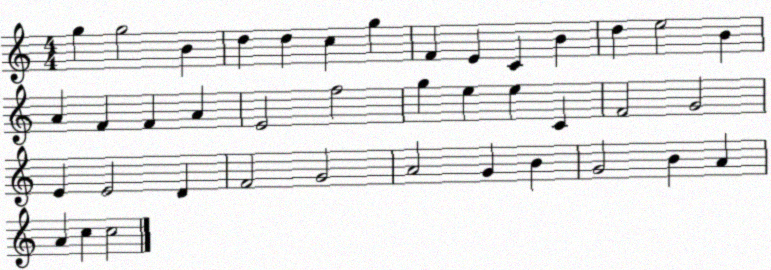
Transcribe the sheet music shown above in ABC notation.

X:1
T:
M:4/4
L:1/8
K:C
g2 g4 B2 | d2 d2 c2 g2 | F2 E2 C2 B2 | d2 e4 B2 |
A2 F2 F2 A2 | E4 f4 | g2 e2 e2 C2 | F4 G4 |
E2 E4 D2 | F4 G4 | A4 G2 B2 | G4 B2 A2 |
A2 c2 c4 |]